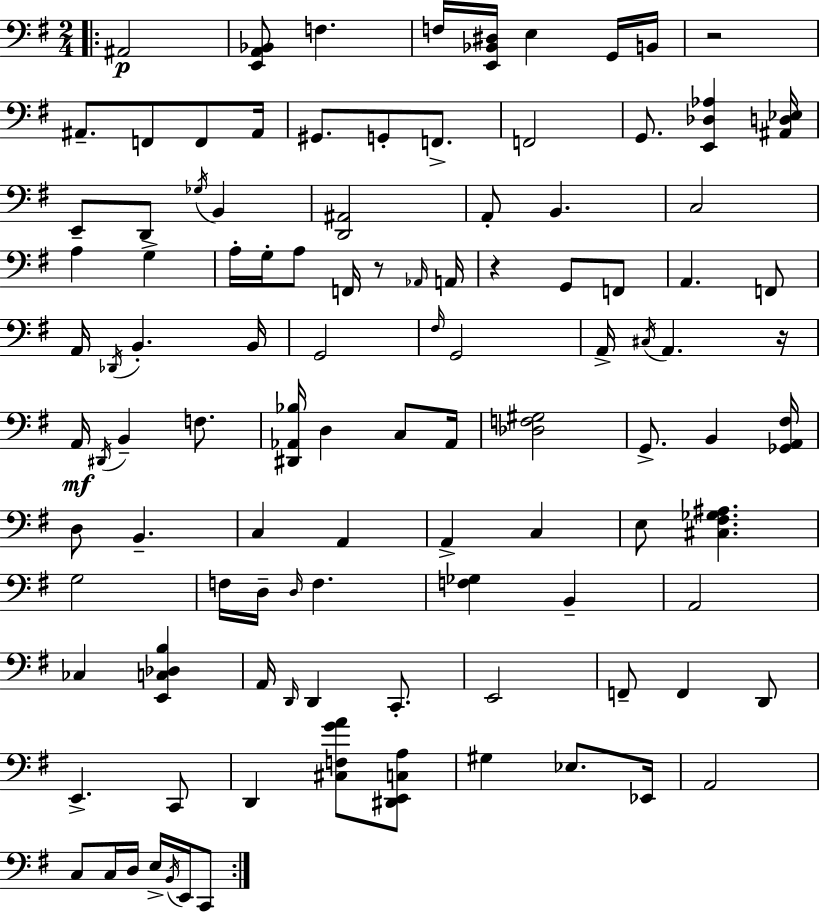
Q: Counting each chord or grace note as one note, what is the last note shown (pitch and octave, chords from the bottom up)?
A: C2